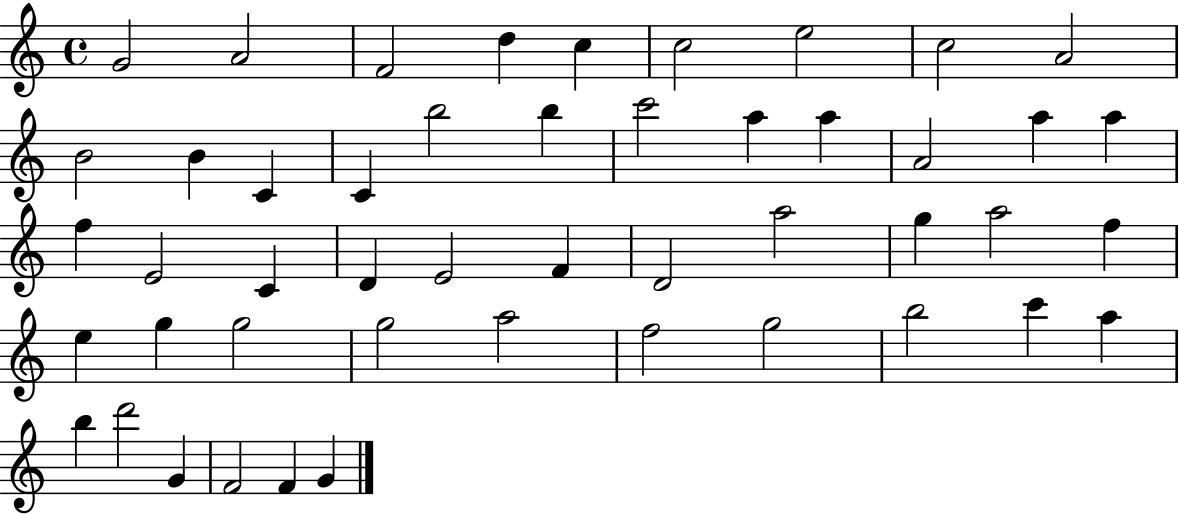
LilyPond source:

{
  \clef treble
  \time 4/4
  \defaultTimeSignature
  \key c \major
  g'2 a'2 | f'2 d''4 c''4 | c''2 e''2 | c''2 a'2 | \break b'2 b'4 c'4 | c'4 b''2 b''4 | c'''2 a''4 a''4 | a'2 a''4 a''4 | \break f''4 e'2 c'4 | d'4 e'2 f'4 | d'2 a''2 | g''4 a''2 f''4 | \break e''4 g''4 g''2 | g''2 a''2 | f''2 g''2 | b''2 c'''4 a''4 | \break b''4 d'''2 g'4 | f'2 f'4 g'4 | \bar "|."
}